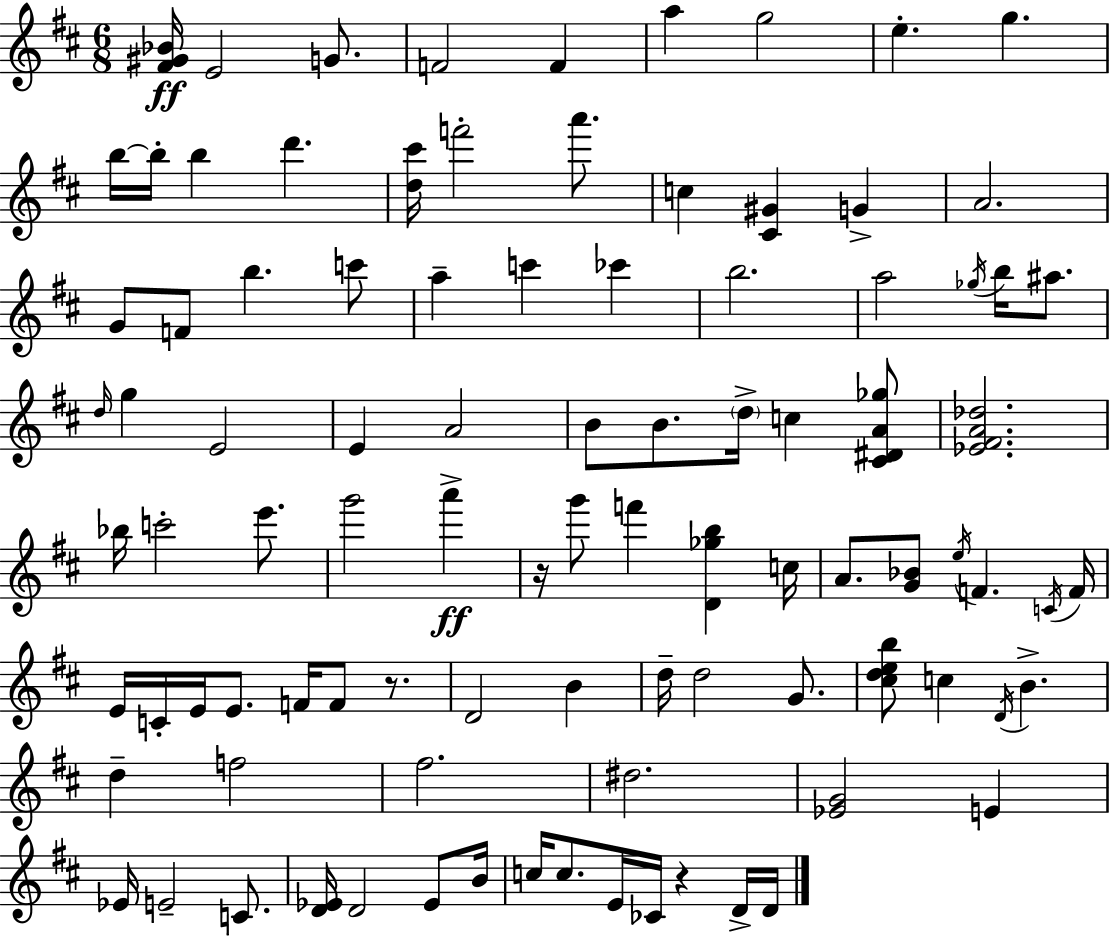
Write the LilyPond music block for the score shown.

{
  \clef treble
  \numericTimeSignature
  \time 6/8
  \key d \major
  <fis' gis' bes'>16\ff e'2 g'8. | f'2 f'4 | a''4 g''2 | e''4.-. g''4. | \break b''16~ b''16-. b''4 d'''4. | <d'' cis'''>16 f'''2-. a'''8. | c''4 <cis' gis'>4 g'4-> | a'2. | \break g'8 f'8 b''4. c'''8 | a''4-- c'''4 ces'''4 | b''2. | a''2 \acciaccatura { ges''16 } b''16 ais''8. | \break \grace { d''16 } g''4 e'2 | e'4 a'2 | b'8 b'8. \parenthesize d''16-> c''4 <cis' dis' a' ges''>8 | <ees' fis' a' des''>2. | \break bes''16 c'''2-. e'''8. | g'''2 a'''4->\ff | r16 g'''8 f'''4 <d' ges'' b''>4 c''16 | a'8. <g' bes'>8 \acciaccatura { e''16 } f'4. \acciaccatura { c'16 } f'16 | \break e'16 c'16-. e'16 e'8. f'16 f'8 r8. | d'2 b'4 | d''16-- d''2 g'8. | <cis'' d'' e'' b''>8 c''4 \acciaccatura { d'16 } b'4.-> | \break d''4-- f''2 | fis''2. | dis''2. | <ees' g'>2 e'4 | \break ees'16 e'2-- c'8. | <d' ees'>16 d'2 ees'8 b'16 | c''16 c''8. e'16 ces'16 r4 d'16-> d'16 | \bar "|."
}